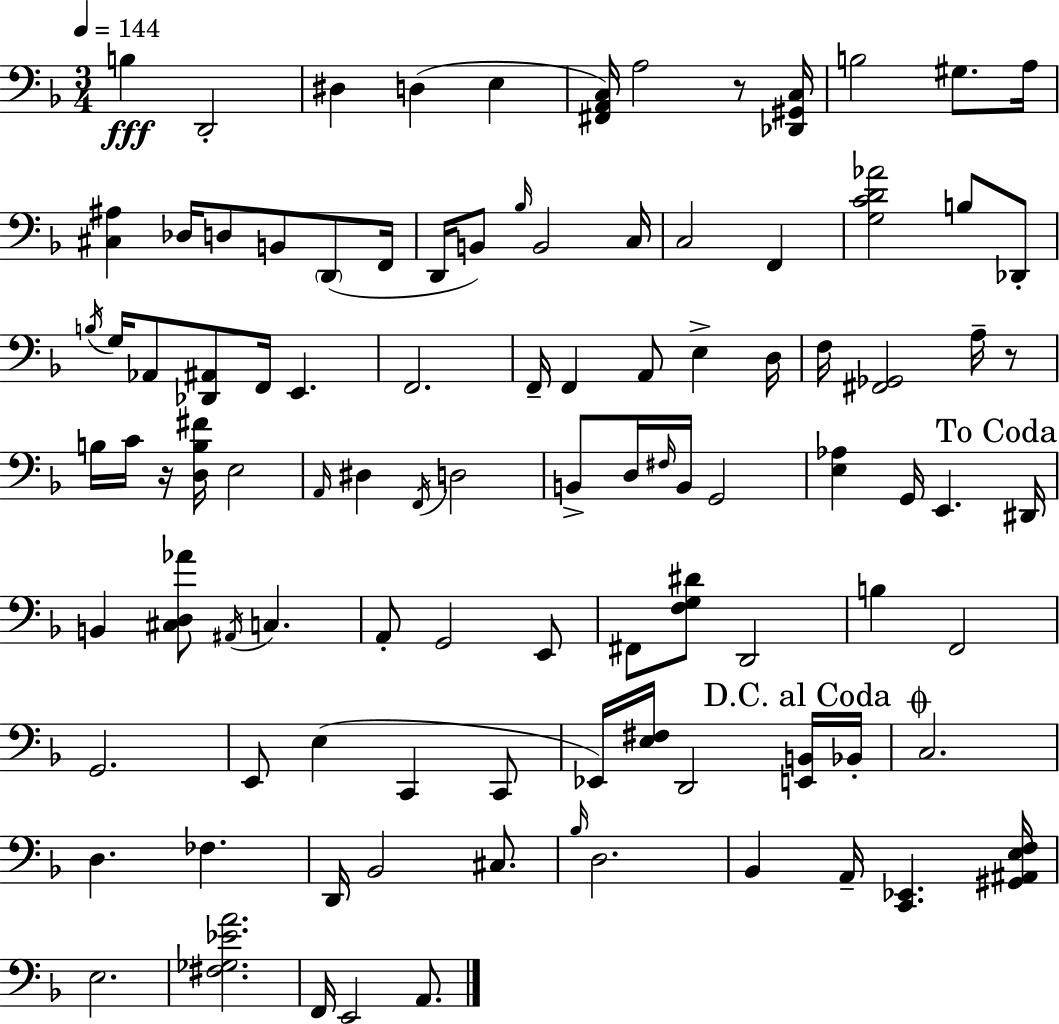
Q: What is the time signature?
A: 3/4